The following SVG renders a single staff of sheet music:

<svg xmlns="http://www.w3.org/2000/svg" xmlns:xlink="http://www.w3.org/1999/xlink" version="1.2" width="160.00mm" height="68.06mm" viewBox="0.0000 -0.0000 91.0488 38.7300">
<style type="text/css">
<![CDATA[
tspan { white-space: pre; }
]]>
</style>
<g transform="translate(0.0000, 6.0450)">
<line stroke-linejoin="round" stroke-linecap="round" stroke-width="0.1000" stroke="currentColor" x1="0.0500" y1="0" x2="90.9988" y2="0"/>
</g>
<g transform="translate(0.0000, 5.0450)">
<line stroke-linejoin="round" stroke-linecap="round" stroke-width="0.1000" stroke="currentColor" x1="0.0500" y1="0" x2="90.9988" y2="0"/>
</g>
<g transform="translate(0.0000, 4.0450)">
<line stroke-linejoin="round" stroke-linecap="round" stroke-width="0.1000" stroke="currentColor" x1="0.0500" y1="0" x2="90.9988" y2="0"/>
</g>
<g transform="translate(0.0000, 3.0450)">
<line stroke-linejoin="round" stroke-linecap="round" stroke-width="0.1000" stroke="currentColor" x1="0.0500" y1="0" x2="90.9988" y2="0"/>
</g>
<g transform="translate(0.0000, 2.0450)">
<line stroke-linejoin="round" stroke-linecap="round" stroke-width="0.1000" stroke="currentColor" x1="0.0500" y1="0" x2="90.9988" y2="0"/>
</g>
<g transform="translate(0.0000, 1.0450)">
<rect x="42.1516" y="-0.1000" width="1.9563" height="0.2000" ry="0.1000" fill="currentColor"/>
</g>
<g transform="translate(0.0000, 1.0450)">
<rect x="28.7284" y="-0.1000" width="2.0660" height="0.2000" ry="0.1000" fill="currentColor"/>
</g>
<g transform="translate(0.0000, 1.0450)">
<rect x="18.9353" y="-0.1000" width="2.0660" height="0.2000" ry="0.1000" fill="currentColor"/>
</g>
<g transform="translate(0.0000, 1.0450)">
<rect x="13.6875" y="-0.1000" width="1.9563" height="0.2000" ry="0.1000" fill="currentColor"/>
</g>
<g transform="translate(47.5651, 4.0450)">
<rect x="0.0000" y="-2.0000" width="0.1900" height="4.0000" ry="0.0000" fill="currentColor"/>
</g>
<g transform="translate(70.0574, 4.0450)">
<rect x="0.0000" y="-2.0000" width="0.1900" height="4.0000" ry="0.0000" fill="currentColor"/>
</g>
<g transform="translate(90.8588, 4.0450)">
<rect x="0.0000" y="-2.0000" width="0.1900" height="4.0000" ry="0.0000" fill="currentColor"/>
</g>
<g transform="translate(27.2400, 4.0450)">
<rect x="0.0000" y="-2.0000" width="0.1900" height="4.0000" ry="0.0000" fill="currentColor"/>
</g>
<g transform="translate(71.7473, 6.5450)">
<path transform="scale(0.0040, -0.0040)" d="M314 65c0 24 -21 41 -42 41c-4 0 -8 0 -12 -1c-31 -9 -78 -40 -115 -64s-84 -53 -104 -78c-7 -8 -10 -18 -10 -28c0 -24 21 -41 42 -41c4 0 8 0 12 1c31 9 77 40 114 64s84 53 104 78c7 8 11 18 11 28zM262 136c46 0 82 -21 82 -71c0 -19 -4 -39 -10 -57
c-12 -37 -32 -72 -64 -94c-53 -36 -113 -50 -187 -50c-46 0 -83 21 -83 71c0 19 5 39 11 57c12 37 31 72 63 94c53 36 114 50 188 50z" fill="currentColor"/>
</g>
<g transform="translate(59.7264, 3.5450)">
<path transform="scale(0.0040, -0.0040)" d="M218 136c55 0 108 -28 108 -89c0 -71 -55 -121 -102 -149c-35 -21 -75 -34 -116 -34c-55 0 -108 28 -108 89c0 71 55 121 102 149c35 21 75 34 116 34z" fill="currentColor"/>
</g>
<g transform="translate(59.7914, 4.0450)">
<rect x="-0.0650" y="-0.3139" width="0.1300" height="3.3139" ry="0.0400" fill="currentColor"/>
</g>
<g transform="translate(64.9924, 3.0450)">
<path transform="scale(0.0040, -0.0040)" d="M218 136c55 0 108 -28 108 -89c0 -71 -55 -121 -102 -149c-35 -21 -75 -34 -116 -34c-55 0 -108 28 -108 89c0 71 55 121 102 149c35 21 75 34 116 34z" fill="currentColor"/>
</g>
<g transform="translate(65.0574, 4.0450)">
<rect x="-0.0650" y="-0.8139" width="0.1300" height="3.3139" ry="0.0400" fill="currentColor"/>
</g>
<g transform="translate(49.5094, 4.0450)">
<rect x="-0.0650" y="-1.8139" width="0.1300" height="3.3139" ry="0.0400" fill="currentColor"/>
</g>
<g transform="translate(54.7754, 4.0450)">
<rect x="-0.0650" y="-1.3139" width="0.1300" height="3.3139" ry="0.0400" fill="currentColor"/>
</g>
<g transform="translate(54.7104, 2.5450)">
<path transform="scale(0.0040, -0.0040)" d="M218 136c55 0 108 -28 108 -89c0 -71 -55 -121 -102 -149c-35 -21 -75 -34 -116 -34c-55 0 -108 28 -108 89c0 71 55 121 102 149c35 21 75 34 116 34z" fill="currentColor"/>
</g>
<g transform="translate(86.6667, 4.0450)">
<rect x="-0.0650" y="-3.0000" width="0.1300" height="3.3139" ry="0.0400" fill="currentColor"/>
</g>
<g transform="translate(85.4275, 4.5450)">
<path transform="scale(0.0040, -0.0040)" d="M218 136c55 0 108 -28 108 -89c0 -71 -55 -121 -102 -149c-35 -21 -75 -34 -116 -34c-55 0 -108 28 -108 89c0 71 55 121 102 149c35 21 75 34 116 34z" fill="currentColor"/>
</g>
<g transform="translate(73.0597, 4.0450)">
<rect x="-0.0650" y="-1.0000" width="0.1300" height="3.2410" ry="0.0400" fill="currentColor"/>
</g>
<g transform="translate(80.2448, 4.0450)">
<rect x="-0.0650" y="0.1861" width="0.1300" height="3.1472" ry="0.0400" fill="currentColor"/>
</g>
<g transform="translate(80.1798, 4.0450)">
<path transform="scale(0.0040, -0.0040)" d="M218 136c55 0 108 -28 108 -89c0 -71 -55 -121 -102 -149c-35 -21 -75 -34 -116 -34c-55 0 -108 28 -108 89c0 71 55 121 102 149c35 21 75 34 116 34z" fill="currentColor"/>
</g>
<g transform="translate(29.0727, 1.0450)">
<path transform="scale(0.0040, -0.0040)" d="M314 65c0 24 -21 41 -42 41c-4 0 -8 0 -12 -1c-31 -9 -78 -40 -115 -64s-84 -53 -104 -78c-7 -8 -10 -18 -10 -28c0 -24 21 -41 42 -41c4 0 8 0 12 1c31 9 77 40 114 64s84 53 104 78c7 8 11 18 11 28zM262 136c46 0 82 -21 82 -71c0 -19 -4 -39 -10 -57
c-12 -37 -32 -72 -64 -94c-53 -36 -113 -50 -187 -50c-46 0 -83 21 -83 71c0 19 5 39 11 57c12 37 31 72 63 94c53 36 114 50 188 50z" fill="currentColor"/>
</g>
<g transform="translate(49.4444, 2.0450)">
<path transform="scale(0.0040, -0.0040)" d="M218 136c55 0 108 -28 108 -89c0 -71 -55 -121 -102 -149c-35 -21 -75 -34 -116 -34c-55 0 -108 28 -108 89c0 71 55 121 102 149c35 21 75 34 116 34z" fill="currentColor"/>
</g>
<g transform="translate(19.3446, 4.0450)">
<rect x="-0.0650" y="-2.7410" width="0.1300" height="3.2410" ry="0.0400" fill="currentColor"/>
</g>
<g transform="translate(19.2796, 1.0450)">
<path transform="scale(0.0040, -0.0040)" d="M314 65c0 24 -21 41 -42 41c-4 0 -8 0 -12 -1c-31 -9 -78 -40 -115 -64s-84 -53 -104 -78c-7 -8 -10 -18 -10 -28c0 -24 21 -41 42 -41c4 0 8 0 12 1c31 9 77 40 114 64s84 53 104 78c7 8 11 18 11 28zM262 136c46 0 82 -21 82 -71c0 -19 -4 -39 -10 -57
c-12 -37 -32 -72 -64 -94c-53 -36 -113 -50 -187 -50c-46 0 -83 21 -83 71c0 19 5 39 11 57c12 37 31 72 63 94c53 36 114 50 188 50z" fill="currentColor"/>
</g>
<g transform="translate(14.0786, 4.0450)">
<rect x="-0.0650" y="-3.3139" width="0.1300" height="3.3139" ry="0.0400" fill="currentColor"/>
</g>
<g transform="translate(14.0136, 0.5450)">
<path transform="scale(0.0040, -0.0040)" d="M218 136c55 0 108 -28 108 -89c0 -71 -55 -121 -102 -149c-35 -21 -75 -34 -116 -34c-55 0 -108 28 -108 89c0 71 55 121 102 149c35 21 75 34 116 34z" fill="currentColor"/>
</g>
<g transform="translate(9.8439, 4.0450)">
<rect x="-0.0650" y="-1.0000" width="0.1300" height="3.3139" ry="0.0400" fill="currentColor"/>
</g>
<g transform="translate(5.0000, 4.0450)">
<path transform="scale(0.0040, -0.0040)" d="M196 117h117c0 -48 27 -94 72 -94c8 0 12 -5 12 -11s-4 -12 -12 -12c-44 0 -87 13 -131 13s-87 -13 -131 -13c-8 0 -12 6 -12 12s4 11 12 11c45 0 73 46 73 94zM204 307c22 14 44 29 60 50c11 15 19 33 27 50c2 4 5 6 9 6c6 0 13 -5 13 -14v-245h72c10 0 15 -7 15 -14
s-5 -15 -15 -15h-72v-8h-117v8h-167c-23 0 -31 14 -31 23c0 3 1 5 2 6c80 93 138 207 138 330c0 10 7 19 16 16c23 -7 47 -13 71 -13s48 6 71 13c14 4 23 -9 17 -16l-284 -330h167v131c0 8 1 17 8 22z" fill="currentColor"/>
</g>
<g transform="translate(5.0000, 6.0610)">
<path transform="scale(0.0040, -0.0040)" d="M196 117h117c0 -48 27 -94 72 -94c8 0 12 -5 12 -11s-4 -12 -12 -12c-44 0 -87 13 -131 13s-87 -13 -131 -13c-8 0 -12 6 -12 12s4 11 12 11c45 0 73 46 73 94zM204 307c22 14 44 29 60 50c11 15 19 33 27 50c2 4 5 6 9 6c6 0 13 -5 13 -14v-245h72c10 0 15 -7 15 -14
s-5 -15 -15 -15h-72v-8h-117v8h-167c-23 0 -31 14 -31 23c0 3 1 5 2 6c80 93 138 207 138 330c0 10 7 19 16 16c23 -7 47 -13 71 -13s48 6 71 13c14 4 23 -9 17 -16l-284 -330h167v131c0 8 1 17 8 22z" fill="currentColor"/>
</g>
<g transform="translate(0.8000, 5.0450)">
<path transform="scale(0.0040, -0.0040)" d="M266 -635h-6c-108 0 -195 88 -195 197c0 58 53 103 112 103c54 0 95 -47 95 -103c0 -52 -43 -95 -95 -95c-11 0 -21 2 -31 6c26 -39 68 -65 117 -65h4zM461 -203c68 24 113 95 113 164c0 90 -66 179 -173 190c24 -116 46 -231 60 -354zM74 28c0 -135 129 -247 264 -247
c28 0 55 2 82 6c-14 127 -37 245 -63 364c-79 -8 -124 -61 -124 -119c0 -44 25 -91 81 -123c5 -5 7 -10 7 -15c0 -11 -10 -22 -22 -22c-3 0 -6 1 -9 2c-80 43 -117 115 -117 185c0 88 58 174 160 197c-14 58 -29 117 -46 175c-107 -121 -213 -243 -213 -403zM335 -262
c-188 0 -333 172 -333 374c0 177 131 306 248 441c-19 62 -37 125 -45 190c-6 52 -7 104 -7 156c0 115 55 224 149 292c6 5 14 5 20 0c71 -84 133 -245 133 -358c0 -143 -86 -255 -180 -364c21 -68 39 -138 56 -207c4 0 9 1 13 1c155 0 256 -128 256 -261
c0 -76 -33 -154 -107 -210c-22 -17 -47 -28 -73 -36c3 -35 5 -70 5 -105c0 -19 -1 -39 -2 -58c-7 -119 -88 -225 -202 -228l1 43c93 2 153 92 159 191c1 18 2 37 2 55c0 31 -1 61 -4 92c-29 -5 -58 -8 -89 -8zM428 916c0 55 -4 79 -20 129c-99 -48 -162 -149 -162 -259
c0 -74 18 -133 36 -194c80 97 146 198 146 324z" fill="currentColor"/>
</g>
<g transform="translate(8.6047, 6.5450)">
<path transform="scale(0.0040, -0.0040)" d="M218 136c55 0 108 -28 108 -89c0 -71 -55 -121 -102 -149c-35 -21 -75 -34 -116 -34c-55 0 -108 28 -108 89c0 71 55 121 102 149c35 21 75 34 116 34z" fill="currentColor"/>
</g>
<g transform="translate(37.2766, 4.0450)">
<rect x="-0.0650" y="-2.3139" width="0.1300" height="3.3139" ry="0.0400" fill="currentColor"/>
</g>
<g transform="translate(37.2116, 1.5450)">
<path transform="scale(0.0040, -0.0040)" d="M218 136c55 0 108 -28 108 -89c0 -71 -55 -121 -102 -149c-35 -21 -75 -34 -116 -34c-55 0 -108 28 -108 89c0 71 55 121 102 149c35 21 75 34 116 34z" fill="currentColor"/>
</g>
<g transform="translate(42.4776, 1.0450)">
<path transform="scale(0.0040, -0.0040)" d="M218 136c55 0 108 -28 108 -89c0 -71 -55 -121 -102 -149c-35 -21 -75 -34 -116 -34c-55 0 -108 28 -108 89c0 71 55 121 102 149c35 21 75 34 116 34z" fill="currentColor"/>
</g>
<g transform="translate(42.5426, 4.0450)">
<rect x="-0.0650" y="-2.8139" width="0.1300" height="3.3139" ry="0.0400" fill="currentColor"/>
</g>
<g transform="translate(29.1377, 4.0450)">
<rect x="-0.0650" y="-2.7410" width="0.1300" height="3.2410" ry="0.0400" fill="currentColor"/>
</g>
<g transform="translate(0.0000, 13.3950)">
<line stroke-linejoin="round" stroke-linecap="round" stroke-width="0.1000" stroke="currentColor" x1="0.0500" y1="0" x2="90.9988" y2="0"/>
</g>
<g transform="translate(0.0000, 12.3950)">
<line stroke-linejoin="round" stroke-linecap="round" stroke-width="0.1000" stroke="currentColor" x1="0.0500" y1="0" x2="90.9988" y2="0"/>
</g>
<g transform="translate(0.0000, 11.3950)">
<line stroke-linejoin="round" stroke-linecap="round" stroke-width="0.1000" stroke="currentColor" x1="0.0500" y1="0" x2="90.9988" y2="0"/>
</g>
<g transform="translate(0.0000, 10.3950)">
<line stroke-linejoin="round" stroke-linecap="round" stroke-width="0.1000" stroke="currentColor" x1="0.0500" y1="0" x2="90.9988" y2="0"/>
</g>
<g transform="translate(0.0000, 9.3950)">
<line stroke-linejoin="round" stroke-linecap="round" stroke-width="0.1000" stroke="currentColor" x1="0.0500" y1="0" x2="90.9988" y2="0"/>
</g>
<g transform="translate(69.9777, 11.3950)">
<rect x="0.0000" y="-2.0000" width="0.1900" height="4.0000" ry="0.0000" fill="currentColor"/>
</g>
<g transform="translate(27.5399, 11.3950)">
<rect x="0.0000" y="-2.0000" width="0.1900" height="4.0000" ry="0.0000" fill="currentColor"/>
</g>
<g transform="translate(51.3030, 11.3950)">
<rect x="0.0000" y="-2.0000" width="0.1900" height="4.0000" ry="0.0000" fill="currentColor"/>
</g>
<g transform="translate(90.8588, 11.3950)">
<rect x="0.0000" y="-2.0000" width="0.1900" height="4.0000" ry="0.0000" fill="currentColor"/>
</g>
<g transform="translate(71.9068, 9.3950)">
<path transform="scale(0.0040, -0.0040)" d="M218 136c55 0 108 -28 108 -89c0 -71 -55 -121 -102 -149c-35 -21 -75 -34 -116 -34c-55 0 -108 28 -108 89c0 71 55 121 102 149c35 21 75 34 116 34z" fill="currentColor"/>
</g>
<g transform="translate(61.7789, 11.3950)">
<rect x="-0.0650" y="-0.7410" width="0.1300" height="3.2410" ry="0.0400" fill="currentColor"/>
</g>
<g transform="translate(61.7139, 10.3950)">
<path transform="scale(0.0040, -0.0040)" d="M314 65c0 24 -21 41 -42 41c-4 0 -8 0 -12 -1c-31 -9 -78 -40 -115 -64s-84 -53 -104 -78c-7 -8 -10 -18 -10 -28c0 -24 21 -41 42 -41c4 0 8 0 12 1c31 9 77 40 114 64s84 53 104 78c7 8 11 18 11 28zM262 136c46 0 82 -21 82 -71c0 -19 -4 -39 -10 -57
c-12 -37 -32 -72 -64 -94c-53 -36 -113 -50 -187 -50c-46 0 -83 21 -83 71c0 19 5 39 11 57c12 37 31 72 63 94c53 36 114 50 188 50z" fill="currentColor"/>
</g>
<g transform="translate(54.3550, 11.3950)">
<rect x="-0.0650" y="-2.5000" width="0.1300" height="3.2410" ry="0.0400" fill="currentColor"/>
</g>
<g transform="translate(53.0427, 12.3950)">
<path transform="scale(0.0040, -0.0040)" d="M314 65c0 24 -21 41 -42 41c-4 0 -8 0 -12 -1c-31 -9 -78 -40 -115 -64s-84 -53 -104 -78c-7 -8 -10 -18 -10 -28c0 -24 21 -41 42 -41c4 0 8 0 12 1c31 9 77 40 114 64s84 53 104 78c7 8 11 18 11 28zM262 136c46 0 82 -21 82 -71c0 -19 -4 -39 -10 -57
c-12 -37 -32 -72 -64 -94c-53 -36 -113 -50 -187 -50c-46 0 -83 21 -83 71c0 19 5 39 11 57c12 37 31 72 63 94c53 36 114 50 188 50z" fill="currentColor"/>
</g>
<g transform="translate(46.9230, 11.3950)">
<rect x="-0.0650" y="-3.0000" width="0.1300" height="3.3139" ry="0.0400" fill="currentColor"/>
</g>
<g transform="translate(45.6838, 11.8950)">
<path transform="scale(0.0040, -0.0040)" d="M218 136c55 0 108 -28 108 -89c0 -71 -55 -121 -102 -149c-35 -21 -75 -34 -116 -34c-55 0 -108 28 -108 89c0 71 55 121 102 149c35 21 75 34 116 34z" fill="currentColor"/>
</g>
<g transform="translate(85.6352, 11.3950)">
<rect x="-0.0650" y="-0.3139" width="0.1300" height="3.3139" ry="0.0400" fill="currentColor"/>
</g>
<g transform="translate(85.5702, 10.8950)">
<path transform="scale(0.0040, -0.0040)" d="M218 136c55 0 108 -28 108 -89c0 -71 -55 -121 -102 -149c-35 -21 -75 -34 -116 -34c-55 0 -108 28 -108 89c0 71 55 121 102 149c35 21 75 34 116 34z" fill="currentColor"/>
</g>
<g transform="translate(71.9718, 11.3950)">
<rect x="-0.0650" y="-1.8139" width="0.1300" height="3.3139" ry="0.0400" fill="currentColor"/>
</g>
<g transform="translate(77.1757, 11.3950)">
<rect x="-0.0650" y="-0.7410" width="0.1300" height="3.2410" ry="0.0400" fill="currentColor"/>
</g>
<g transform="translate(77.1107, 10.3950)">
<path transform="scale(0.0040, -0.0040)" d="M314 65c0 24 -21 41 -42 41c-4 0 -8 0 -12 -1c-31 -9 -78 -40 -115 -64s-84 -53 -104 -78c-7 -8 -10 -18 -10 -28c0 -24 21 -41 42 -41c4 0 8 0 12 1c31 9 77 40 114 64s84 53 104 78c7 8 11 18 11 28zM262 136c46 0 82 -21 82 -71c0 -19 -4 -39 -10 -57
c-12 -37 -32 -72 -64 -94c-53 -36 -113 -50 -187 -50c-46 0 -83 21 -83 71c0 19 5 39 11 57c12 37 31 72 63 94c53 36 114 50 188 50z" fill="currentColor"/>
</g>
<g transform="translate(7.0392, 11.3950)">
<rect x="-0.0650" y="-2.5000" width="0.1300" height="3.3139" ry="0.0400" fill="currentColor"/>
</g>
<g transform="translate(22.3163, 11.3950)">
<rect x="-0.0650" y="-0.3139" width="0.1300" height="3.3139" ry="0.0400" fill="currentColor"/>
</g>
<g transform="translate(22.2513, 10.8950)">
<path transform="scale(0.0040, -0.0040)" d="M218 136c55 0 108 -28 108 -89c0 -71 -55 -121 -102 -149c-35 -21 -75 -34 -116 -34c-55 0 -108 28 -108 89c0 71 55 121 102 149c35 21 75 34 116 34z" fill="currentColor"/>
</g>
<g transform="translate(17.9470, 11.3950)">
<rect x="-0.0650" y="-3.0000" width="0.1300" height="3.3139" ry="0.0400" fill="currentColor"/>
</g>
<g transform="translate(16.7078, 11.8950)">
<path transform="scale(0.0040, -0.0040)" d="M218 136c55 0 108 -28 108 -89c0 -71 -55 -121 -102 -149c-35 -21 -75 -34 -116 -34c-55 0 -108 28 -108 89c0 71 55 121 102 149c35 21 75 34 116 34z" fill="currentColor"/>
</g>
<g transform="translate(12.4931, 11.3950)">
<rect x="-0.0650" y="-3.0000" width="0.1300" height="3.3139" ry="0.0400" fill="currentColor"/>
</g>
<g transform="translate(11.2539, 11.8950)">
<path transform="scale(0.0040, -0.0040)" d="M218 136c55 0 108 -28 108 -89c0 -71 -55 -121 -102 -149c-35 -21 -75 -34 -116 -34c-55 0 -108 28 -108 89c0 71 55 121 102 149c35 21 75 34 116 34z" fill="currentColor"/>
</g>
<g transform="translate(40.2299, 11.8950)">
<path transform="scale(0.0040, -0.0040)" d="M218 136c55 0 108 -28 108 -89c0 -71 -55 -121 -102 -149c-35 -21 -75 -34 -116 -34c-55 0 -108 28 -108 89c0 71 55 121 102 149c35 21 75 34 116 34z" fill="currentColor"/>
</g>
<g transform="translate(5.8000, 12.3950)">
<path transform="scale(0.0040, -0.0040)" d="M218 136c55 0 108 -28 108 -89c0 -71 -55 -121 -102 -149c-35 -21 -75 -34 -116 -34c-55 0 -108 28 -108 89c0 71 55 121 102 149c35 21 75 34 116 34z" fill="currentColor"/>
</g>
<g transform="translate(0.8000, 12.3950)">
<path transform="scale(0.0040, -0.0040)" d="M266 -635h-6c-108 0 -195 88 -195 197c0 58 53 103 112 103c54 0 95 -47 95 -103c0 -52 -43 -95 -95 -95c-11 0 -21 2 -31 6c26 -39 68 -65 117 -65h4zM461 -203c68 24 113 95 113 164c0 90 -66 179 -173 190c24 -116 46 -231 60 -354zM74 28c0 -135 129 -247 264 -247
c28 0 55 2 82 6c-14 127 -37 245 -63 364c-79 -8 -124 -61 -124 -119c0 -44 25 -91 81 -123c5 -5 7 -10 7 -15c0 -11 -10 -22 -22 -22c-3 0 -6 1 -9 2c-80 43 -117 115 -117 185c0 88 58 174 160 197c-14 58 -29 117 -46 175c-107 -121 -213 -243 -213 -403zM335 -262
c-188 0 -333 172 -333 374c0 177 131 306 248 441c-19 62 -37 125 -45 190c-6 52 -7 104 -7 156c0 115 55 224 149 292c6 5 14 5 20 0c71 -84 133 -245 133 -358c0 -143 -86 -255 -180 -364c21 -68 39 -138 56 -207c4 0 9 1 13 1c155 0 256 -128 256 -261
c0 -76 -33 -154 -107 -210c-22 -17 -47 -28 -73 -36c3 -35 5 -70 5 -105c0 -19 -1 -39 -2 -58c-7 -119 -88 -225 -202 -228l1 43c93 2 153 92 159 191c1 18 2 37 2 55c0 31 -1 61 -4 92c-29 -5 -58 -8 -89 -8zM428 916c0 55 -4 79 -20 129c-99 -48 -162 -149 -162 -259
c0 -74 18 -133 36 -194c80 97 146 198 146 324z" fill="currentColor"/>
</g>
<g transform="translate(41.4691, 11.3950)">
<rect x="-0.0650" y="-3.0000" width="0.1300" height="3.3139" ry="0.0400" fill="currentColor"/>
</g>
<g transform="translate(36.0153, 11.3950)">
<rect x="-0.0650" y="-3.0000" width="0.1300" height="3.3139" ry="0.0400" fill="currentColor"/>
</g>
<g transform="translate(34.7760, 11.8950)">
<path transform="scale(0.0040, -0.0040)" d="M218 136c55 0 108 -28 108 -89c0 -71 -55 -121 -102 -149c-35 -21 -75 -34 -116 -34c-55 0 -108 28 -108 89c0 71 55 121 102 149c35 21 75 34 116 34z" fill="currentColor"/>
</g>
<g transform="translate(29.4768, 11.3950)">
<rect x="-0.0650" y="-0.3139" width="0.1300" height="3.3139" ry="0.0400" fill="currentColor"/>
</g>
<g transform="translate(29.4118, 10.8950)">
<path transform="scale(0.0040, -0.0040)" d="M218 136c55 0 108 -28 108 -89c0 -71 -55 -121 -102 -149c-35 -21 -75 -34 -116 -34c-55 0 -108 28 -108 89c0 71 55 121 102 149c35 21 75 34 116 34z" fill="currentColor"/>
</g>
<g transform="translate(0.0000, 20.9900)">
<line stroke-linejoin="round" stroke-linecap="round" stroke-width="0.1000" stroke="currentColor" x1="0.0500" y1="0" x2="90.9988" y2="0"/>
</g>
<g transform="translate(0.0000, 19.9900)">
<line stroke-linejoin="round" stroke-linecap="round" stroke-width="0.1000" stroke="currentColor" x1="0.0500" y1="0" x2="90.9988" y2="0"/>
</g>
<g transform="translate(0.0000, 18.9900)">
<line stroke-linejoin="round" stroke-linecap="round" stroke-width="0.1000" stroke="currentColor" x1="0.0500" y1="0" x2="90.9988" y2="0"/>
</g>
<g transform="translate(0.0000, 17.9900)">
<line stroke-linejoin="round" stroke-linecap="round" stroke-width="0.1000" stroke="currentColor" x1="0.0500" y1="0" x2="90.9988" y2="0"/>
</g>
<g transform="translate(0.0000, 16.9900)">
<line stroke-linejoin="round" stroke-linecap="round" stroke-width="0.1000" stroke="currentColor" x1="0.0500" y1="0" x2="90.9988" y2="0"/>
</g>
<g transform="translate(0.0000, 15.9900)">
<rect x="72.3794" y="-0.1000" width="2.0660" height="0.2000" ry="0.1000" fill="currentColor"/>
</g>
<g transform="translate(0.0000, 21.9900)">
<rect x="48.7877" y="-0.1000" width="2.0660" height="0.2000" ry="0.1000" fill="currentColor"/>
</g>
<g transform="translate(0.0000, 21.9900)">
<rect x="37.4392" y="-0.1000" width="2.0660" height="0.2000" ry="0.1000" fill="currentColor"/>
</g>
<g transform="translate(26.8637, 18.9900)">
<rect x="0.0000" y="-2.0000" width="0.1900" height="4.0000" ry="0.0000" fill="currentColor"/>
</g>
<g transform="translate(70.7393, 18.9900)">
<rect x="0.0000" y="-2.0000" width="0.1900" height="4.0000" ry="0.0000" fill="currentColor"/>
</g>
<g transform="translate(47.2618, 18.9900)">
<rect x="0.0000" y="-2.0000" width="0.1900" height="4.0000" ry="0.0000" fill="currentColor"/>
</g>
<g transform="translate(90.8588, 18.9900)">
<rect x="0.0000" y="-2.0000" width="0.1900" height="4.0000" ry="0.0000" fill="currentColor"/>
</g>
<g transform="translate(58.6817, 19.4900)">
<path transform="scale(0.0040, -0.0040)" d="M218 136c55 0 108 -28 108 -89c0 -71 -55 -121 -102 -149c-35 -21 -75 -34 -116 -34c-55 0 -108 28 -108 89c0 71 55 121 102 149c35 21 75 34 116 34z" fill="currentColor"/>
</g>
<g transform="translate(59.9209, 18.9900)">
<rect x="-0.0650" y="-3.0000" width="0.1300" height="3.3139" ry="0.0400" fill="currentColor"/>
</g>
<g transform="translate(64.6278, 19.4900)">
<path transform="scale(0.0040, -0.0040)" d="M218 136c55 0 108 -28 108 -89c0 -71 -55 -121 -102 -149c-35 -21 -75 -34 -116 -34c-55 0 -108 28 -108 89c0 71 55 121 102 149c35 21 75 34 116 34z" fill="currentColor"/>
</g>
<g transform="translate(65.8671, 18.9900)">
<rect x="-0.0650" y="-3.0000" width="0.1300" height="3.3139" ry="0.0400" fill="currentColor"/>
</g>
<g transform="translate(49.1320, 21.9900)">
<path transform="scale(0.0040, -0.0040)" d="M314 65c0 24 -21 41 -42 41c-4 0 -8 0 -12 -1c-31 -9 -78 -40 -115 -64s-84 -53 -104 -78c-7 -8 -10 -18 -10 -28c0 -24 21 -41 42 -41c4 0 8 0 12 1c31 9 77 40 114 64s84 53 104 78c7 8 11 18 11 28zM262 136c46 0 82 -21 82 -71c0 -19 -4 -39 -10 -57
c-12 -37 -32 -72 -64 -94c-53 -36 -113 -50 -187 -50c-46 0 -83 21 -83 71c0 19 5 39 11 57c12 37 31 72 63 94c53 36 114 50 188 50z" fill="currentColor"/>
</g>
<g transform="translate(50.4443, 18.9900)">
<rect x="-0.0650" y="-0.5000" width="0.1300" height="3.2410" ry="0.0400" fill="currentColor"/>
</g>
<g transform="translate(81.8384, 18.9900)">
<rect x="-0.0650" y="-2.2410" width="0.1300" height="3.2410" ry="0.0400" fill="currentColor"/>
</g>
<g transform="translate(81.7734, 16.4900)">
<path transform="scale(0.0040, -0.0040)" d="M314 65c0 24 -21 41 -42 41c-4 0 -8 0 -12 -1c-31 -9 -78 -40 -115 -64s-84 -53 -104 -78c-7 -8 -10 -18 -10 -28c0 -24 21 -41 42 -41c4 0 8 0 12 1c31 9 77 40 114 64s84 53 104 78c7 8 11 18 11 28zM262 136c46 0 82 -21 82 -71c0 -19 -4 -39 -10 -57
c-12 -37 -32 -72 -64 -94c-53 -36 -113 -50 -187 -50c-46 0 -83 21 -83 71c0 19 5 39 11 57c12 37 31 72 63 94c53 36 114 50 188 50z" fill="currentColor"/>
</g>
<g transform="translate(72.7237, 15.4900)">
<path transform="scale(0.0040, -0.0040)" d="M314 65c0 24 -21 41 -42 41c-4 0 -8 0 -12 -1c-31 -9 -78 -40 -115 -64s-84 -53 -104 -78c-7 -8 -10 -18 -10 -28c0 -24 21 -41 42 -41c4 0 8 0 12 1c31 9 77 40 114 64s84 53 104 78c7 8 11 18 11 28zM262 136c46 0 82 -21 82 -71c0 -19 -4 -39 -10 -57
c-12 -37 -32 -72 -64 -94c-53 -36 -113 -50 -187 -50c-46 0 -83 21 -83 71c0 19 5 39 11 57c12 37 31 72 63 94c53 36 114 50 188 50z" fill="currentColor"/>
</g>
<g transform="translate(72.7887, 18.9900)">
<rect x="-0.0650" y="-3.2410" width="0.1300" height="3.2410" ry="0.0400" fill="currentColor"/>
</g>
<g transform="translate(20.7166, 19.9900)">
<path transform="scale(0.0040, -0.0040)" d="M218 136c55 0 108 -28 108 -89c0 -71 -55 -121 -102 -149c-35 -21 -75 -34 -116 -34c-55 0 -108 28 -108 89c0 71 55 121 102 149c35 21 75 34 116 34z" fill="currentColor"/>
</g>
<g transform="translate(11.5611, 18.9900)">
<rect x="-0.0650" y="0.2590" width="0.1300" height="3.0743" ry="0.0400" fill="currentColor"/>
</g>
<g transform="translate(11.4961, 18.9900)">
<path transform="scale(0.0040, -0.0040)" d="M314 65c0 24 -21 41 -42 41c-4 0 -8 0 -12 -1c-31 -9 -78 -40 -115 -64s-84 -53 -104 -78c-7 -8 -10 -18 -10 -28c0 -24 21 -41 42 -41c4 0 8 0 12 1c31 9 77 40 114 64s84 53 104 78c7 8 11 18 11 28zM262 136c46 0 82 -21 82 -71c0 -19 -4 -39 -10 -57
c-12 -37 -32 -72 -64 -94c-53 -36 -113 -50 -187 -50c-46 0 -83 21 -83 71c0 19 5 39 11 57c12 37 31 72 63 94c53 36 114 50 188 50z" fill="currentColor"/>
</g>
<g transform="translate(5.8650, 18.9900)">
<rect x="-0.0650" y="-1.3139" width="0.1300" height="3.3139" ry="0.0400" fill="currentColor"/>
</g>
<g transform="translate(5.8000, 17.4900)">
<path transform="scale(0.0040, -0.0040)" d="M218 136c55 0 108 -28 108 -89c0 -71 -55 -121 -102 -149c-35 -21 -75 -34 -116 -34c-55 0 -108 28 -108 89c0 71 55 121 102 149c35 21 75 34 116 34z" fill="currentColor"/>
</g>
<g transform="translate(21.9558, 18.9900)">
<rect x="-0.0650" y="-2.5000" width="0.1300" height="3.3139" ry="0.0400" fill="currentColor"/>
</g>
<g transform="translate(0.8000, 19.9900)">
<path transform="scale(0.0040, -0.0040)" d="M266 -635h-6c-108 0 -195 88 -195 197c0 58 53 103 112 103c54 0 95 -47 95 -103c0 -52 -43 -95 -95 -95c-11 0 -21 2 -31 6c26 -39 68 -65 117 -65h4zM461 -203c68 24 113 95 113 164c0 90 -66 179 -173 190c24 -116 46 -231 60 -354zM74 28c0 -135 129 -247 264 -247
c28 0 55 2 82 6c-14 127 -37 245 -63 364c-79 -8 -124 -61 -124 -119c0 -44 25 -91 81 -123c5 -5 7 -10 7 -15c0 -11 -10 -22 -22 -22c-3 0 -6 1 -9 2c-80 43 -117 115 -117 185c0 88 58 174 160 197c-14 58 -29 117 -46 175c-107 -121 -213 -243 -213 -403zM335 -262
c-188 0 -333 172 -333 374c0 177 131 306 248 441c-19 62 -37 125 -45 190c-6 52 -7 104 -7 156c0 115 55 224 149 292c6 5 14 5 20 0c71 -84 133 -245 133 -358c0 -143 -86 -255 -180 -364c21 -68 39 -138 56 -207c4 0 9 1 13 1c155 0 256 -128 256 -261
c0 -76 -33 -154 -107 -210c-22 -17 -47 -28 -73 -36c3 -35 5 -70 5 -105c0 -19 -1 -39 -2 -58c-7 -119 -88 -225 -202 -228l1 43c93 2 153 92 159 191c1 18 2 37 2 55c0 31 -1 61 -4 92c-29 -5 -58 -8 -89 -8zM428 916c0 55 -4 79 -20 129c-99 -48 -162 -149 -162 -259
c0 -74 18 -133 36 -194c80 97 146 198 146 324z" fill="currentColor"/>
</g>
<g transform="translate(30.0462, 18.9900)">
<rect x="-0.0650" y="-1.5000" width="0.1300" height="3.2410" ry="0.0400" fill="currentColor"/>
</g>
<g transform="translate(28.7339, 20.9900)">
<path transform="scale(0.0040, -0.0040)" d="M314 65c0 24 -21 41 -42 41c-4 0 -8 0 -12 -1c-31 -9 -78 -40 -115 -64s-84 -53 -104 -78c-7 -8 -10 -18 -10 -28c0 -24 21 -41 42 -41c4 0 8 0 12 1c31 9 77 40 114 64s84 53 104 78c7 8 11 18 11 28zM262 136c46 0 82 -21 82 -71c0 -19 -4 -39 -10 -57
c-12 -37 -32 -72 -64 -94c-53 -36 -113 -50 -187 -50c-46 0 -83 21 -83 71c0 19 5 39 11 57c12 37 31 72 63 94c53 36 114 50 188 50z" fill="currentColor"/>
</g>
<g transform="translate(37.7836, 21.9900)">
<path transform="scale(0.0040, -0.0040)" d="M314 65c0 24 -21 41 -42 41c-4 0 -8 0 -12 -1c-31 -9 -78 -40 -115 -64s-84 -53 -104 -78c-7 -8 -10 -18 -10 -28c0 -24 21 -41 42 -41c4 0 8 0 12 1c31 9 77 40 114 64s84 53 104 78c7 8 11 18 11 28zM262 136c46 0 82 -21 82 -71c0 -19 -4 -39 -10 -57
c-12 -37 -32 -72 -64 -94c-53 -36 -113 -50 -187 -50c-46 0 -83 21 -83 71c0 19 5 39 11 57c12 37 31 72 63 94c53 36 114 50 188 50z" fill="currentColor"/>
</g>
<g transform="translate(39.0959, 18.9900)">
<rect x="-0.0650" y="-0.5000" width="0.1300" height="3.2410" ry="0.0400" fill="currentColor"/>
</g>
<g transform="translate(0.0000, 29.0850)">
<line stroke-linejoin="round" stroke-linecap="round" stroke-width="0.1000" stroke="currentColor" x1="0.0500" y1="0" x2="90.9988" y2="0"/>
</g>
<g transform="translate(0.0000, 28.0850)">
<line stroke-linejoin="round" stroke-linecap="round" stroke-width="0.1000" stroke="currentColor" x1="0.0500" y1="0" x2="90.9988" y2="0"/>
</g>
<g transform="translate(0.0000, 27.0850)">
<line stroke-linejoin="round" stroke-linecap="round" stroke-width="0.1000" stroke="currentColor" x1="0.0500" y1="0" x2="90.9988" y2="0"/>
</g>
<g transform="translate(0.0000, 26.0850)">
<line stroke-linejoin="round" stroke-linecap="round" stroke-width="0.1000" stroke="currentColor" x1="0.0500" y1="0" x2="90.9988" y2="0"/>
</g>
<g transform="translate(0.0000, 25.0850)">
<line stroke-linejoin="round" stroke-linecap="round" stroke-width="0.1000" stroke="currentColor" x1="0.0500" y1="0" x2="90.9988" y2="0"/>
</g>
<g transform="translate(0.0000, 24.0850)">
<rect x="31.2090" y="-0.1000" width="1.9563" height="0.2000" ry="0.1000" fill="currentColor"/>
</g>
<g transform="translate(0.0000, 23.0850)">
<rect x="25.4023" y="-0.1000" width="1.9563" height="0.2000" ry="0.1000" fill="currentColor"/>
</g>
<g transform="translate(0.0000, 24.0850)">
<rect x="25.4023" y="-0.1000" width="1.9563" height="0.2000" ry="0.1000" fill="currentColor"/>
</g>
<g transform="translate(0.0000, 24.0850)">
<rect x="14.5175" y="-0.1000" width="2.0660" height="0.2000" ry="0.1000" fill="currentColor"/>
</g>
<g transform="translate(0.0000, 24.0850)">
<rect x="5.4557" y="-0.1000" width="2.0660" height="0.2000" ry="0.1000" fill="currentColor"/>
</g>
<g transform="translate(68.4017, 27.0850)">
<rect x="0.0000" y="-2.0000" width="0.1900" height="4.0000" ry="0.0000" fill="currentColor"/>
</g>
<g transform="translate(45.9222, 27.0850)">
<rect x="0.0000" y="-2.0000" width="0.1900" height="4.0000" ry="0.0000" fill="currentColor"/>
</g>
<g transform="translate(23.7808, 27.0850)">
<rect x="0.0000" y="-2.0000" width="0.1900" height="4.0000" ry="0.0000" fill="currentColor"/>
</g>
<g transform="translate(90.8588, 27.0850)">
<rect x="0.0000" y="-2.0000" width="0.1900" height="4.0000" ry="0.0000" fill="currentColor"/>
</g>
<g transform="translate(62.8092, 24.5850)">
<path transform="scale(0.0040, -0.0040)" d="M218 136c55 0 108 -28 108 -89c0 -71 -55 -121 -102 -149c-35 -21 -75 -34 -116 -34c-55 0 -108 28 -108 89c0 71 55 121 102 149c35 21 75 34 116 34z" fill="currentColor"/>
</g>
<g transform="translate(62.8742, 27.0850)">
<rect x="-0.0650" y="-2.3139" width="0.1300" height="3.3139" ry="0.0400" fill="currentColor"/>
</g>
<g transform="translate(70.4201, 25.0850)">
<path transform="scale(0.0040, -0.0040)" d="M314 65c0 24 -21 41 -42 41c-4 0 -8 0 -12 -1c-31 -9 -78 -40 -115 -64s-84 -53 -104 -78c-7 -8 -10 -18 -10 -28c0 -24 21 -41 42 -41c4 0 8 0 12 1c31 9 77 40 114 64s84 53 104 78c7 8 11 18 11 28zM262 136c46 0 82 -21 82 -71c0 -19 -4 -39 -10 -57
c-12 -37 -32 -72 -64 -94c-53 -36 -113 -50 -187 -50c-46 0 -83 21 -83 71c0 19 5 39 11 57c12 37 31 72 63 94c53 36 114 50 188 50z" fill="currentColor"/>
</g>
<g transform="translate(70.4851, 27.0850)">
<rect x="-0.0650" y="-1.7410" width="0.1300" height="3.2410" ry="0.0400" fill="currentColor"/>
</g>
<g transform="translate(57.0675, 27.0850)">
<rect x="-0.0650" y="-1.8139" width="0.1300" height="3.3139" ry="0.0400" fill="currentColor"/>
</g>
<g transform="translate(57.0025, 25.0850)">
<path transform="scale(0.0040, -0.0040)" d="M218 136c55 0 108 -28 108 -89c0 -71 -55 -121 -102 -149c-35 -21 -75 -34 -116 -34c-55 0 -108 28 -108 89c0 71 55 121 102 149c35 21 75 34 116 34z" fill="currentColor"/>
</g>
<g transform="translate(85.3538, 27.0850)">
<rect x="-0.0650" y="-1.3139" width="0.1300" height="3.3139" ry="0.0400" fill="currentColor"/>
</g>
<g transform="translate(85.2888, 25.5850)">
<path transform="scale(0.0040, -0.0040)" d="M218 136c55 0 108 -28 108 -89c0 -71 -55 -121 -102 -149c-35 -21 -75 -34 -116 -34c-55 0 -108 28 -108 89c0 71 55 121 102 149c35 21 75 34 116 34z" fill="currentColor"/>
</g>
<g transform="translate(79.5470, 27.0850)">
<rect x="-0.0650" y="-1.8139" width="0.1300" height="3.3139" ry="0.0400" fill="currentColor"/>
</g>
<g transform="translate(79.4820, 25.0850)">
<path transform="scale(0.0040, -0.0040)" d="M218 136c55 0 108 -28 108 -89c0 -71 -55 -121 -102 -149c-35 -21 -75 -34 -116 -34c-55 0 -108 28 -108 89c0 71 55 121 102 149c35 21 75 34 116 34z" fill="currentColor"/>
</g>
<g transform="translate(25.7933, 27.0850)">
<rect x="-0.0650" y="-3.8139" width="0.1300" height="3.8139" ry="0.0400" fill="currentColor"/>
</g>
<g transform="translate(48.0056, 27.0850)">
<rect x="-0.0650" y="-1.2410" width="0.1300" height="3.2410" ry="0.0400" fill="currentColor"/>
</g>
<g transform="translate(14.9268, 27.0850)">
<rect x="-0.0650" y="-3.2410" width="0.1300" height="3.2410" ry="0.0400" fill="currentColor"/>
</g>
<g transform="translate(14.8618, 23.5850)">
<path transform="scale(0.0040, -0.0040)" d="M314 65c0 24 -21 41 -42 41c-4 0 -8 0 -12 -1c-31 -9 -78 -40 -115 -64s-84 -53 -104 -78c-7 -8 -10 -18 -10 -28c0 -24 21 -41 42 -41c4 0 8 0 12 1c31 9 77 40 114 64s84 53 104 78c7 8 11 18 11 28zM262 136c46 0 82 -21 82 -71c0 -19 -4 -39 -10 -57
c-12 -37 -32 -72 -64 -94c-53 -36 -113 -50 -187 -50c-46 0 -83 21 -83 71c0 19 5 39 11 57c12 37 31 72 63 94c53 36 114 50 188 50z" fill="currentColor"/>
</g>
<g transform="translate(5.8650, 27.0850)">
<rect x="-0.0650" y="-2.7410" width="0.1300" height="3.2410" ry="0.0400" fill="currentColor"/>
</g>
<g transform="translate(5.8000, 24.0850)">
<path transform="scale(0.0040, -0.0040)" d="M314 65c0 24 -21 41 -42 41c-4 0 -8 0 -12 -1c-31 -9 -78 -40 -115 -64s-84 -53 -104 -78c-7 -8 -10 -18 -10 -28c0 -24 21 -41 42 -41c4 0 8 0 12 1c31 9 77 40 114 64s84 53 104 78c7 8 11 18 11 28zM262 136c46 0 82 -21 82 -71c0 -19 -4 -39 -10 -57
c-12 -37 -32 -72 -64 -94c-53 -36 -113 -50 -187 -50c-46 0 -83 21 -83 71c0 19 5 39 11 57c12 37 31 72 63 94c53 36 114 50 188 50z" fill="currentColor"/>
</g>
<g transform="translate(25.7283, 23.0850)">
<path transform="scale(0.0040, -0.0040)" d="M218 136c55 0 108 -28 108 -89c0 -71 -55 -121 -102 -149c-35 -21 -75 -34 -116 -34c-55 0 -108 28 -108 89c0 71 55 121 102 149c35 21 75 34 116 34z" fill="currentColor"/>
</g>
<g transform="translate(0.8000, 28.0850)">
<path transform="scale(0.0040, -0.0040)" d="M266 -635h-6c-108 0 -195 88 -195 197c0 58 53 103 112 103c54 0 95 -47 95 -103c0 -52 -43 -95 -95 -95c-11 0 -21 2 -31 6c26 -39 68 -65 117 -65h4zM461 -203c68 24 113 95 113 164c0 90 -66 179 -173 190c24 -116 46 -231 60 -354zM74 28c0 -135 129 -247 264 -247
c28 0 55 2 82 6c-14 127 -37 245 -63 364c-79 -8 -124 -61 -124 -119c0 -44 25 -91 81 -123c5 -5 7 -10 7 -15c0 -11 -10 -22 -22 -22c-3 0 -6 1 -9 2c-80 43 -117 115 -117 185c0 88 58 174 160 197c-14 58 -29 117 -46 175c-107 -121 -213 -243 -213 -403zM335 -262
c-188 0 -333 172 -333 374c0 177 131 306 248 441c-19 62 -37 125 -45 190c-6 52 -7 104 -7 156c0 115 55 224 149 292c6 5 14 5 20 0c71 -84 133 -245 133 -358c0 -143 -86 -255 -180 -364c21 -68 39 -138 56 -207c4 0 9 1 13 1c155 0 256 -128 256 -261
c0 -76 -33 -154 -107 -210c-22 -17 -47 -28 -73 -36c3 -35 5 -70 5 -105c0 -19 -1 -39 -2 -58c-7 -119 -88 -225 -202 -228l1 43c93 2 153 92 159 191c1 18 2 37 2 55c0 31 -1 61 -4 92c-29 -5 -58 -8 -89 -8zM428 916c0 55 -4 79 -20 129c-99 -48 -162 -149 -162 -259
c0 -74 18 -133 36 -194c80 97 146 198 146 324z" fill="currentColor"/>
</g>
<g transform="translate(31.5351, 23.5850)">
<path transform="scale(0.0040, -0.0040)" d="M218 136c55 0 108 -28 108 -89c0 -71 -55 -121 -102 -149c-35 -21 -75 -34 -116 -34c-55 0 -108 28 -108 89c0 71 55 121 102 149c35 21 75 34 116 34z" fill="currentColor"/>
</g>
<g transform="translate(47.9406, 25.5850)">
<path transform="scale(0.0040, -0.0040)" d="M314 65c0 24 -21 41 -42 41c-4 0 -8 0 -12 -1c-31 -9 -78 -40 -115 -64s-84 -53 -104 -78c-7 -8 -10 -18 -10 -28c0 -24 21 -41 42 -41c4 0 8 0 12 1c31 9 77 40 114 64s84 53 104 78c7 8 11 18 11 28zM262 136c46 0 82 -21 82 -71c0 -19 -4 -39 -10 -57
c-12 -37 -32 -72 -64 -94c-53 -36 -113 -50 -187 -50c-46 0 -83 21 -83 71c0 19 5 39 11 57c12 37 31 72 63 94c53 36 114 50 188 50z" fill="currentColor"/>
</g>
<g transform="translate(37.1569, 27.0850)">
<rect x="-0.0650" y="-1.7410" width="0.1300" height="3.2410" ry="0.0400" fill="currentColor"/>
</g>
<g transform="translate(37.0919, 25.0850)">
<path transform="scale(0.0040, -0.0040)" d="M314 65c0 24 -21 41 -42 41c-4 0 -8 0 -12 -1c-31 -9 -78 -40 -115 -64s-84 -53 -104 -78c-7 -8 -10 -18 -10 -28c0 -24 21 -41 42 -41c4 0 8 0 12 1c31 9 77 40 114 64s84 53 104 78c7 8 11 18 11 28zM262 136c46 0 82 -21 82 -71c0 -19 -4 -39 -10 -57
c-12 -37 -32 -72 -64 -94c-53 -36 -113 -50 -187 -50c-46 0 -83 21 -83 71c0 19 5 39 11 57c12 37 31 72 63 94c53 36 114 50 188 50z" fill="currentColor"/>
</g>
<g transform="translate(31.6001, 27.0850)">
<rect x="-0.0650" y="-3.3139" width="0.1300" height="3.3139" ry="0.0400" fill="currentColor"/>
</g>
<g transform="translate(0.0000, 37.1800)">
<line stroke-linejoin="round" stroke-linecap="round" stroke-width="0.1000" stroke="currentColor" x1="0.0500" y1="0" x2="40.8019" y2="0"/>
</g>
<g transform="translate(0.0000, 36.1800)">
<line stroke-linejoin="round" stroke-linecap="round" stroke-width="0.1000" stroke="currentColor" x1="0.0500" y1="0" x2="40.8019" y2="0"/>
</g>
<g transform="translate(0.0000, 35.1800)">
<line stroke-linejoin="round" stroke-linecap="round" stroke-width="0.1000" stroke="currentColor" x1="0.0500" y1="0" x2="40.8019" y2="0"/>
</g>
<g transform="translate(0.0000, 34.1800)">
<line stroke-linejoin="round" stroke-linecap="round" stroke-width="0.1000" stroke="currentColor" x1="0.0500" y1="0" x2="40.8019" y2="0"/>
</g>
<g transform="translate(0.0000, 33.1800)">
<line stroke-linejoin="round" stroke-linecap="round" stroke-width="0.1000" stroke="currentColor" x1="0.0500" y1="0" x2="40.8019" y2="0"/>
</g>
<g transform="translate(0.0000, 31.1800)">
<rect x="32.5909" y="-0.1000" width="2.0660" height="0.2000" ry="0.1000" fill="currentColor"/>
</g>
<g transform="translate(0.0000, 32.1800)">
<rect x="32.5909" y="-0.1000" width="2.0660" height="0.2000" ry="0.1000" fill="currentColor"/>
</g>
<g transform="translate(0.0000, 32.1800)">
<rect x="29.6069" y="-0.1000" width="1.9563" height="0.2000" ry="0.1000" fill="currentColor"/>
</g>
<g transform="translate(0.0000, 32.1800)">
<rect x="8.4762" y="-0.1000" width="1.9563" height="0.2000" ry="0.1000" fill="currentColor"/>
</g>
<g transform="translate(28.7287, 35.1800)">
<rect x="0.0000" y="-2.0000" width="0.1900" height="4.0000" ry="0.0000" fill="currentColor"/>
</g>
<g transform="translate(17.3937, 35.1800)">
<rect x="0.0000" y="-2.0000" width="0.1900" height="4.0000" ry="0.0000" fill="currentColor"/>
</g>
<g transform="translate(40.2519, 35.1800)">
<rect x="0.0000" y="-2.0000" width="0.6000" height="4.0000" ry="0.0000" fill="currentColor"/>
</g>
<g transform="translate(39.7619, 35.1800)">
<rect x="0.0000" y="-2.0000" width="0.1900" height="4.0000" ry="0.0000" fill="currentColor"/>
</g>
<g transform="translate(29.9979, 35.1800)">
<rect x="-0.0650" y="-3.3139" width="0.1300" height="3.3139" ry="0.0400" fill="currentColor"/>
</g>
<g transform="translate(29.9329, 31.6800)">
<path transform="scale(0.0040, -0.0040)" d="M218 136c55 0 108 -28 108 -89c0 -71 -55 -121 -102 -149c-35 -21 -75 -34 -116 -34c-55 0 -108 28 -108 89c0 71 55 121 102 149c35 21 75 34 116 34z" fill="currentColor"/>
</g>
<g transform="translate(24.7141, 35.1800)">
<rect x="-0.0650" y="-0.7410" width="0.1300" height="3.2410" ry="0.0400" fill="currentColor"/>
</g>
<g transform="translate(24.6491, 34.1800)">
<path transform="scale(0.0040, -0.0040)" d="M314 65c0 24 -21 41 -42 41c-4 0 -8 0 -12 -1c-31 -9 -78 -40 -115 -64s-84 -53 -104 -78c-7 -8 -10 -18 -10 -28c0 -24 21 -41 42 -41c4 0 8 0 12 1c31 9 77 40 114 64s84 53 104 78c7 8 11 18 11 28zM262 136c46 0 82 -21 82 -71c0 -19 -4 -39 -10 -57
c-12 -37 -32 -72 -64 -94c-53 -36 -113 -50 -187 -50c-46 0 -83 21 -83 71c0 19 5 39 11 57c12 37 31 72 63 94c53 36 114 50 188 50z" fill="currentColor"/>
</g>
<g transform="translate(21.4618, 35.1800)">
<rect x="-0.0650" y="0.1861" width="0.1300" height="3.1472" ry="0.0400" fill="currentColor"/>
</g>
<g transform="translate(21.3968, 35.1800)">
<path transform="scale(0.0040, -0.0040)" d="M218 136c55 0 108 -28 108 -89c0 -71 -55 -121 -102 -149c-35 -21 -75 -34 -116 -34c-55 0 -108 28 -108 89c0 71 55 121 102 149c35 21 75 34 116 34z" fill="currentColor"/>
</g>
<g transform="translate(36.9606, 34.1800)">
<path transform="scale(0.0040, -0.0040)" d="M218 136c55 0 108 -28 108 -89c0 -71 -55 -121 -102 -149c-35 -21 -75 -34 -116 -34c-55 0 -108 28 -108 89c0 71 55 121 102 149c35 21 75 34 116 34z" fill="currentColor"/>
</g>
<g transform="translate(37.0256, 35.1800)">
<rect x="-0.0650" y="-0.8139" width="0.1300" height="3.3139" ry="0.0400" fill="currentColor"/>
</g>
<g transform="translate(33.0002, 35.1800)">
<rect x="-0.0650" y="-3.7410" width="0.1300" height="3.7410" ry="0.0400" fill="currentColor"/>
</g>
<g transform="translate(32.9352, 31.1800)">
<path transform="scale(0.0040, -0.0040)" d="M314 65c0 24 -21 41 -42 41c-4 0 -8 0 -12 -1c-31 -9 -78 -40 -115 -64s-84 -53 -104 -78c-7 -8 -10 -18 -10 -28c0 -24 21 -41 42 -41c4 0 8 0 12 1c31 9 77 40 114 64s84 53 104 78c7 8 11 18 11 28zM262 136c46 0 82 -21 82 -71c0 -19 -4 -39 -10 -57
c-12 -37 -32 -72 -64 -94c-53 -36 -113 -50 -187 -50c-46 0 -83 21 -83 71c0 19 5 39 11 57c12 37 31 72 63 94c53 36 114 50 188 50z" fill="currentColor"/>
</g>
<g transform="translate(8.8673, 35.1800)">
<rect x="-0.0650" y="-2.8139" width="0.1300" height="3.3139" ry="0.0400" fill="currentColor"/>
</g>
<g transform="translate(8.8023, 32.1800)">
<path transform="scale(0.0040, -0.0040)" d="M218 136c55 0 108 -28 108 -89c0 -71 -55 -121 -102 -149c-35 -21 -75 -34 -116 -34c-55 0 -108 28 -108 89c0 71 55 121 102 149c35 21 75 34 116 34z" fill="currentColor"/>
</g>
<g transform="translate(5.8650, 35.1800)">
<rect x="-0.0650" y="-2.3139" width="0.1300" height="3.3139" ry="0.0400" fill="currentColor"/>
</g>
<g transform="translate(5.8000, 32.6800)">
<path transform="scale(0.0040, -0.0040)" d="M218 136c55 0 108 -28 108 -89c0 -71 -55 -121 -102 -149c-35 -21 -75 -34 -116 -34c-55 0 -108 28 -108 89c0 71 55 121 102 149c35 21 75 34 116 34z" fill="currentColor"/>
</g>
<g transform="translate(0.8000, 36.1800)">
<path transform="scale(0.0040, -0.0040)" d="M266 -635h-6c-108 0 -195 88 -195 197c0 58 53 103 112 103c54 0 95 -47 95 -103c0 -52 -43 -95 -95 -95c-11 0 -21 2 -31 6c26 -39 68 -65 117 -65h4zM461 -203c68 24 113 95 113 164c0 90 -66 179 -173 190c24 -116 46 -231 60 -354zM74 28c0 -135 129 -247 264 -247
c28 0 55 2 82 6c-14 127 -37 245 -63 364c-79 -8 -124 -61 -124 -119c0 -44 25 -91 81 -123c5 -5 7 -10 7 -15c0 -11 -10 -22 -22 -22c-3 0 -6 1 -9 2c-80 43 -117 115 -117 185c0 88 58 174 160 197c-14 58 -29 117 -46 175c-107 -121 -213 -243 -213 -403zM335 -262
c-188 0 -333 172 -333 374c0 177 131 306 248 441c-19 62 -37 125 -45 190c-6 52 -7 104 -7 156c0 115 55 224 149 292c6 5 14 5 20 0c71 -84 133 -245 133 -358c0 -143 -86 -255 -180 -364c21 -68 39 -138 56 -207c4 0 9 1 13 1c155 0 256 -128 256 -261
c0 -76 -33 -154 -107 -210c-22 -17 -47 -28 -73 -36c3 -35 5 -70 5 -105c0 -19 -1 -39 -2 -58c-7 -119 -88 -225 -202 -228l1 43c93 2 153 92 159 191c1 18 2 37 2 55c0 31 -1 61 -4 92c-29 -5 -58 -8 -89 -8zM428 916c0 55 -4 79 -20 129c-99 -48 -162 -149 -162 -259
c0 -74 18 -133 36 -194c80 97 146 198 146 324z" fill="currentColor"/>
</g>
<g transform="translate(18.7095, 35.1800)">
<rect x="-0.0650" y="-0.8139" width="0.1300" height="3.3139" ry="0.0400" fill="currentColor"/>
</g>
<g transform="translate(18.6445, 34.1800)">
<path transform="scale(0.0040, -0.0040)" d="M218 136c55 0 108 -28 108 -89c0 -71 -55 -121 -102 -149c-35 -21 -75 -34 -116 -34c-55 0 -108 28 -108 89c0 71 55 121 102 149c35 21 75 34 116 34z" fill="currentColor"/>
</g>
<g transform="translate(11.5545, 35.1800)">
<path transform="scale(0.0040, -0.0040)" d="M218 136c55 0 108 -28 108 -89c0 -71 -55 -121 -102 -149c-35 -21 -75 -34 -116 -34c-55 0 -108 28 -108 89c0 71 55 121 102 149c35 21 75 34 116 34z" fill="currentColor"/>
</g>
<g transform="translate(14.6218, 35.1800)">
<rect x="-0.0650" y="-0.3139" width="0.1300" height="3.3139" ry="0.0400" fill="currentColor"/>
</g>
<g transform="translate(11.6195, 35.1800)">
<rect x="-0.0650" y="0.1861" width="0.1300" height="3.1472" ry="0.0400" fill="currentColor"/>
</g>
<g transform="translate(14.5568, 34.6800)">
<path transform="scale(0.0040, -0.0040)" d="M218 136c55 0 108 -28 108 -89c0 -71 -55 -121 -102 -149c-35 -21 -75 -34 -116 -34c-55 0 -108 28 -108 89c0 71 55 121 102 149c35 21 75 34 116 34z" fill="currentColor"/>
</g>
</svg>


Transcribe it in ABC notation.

X:1
T:
M:4/4
L:1/8
K:C
D2 b2 a4 | a4 g2 a2 | f2 e2 c2 d2 | D4 B2 A2 |
G2 A2 A2 c2 | c2 A2 A2 A2 | G4 d4 | f2 d4 c2 |
e2 B4 G2 | E4 C4 | C4 A2 A2 | b4 g4 |
a4 b4 | c'2 b2 f4 | e4 f2 g2 | f4 f2 e2 |
g2 a2 B2 c2 | d2 B2 d4 | b2 c'4 d2 |]